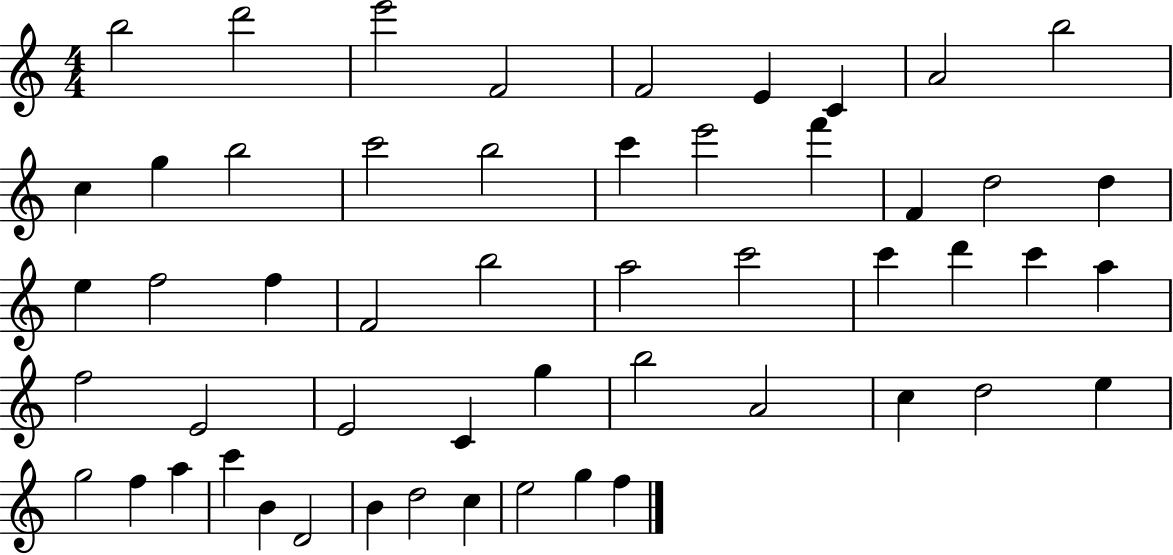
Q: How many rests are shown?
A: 0